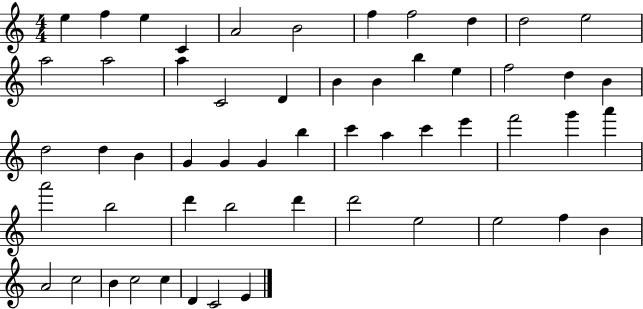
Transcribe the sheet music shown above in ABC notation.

X:1
T:
M:4/4
L:1/8
K:C
e2 f2 e2 C2 | A4 B4 | f2 f4 d2 | d4 e4 |
a4 a4 | a2 C4 D2 | B2 B2 b2 e2 | f4 d2 B2 |
d4 d2 B2 | G2 G2 G2 b2 | c'2 a2 c'2 e'2 | f'4 g'2 a'2 |
a'4 b4 | d'2 b4 d'2 | d'4 e4 | e4 f2 B2 |
A4 c4 | B2 c4 c2 | D2 C4 E2 |]